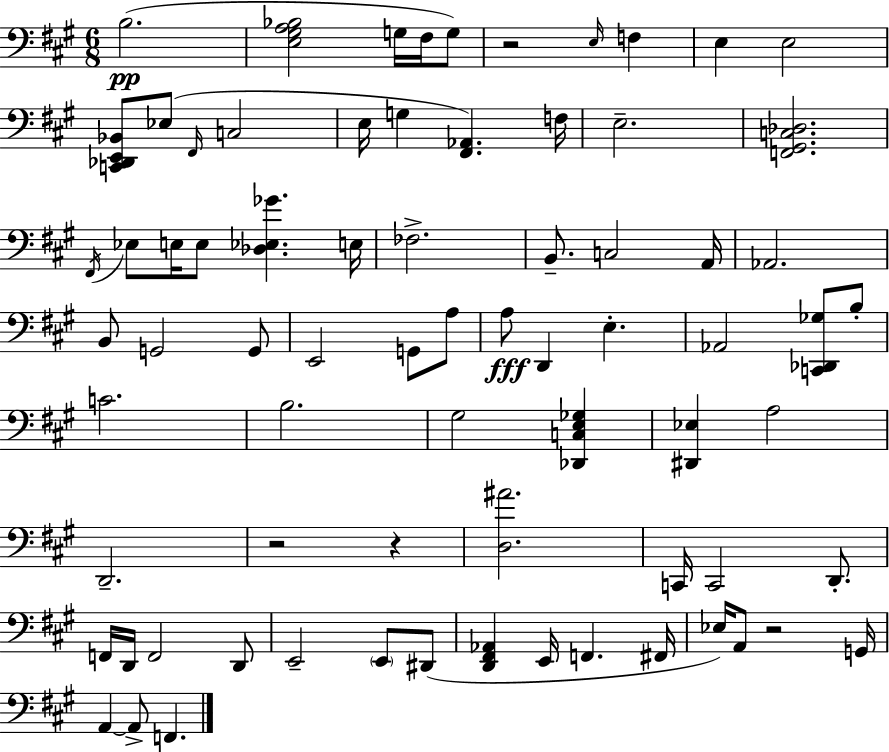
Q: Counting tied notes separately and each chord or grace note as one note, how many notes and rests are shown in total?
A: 74